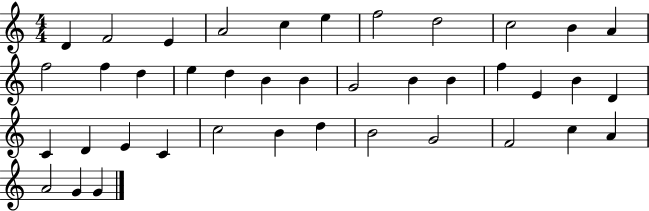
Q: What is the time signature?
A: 4/4